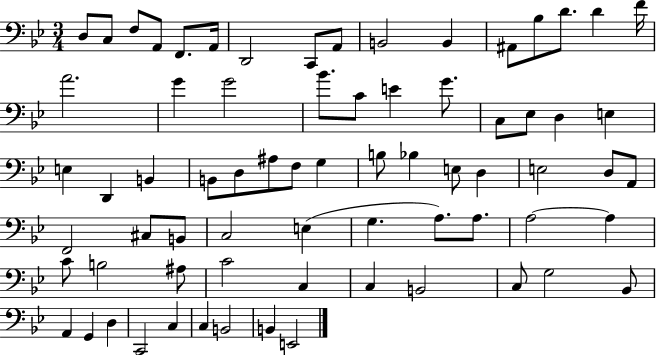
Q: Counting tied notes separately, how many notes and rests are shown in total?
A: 71